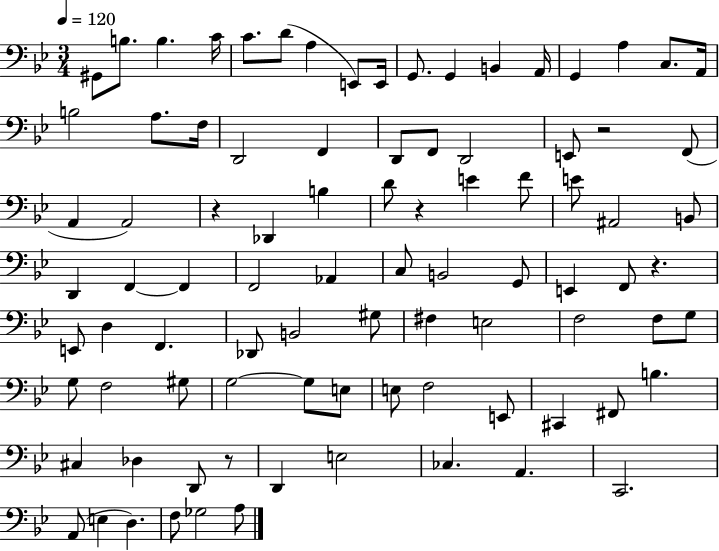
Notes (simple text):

G#2/e B3/e. B3/q. C4/s C4/e. D4/e A3/q E2/e E2/s G2/e. G2/q B2/q A2/s G2/q A3/q C3/e. A2/s B3/h A3/e. F3/s D2/h F2/q D2/e F2/e D2/h E2/e R/h F2/e A2/q A2/h R/q Db2/q B3/q D4/e R/q E4/q F4/e E4/e A#2/h B2/e D2/q F2/q F2/q F2/h Ab2/q C3/e B2/h G2/e E2/q F2/e R/q. E2/e D3/q F2/q. Db2/e B2/h G#3/e F#3/q E3/h F3/h F3/e G3/e G3/e F3/h G#3/e G3/h G3/e E3/e E3/e F3/h E2/e C#2/q F#2/e B3/q. C#3/q Db3/q D2/e R/e D2/q E3/h Cb3/q. A2/q. C2/h. A2/e E3/q D3/q. F3/e Gb3/h A3/e